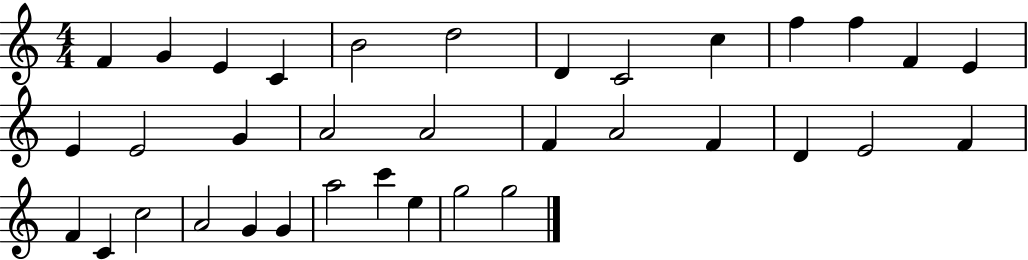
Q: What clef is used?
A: treble